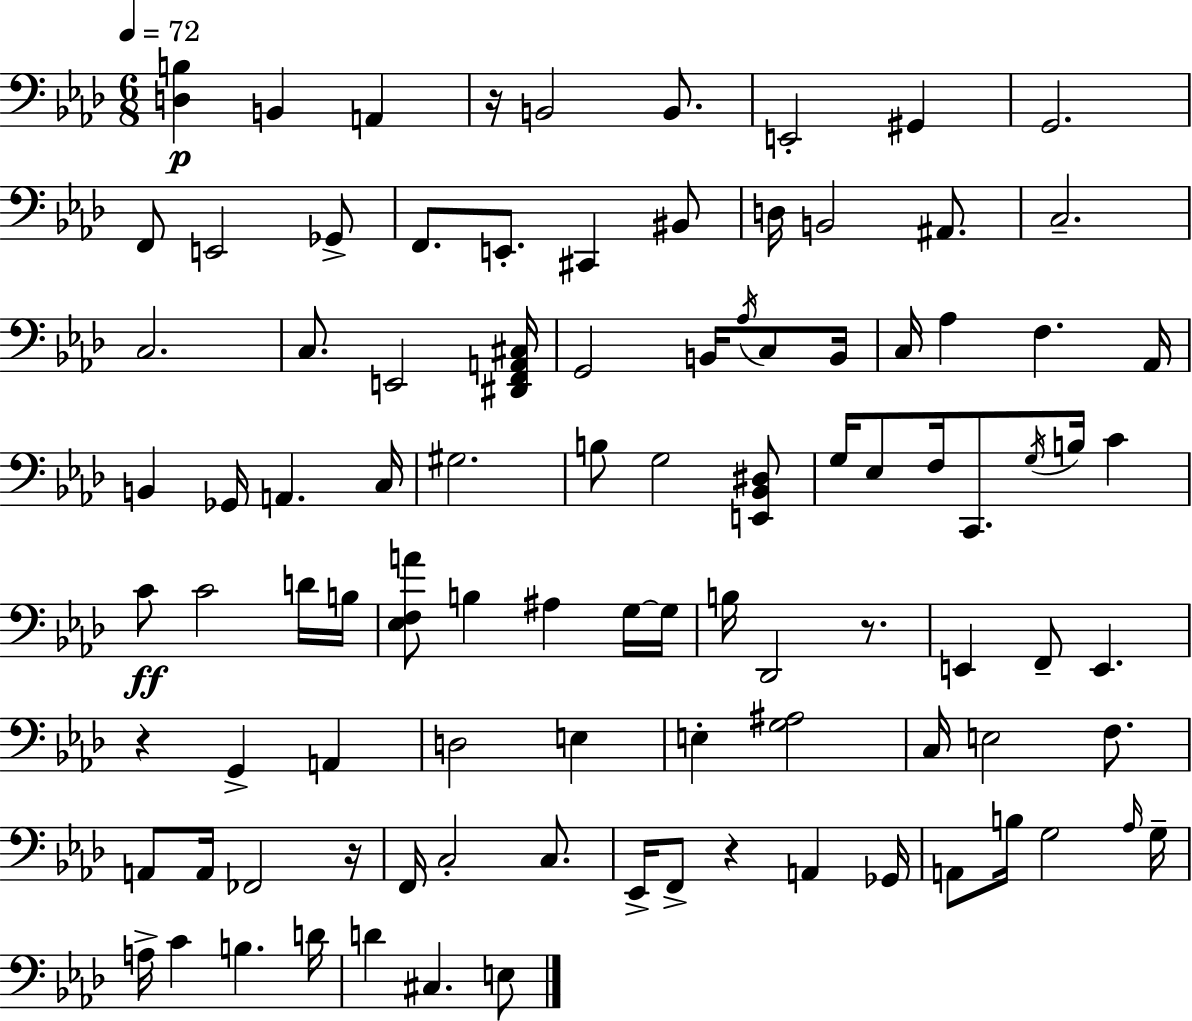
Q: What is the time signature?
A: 6/8